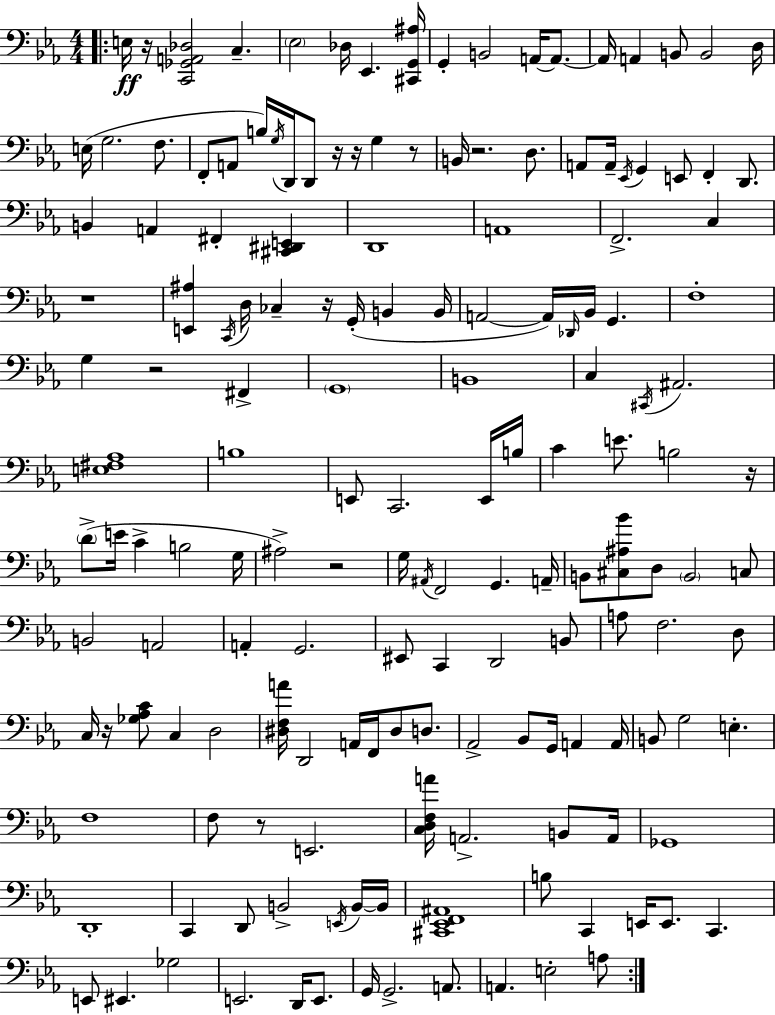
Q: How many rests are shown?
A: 12